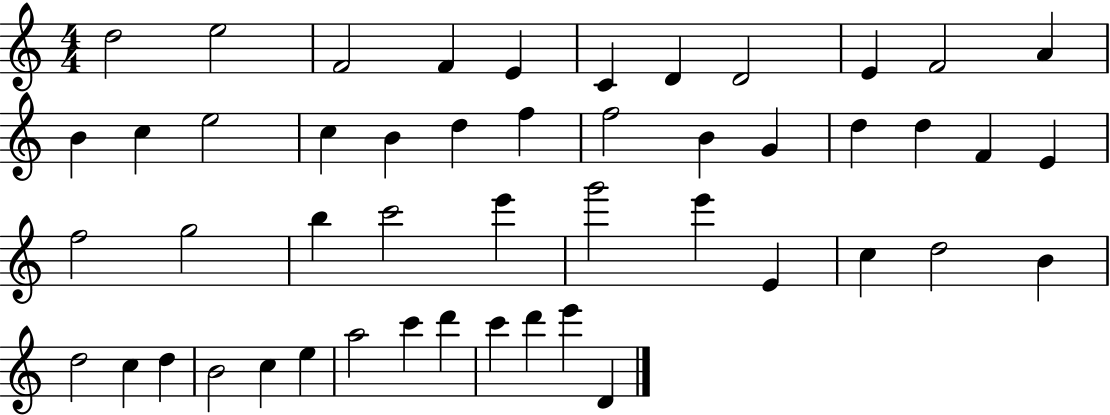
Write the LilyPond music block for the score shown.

{
  \clef treble
  \numericTimeSignature
  \time 4/4
  \key c \major
  d''2 e''2 | f'2 f'4 e'4 | c'4 d'4 d'2 | e'4 f'2 a'4 | \break b'4 c''4 e''2 | c''4 b'4 d''4 f''4 | f''2 b'4 g'4 | d''4 d''4 f'4 e'4 | \break f''2 g''2 | b''4 c'''2 e'''4 | g'''2 e'''4 e'4 | c''4 d''2 b'4 | \break d''2 c''4 d''4 | b'2 c''4 e''4 | a''2 c'''4 d'''4 | c'''4 d'''4 e'''4 d'4 | \break \bar "|."
}